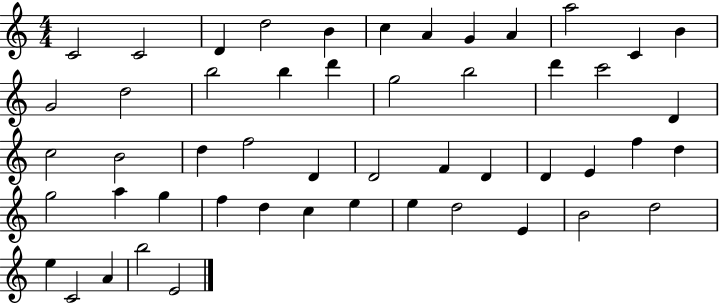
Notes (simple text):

C4/h C4/h D4/q D5/h B4/q C5/q A4/q G4/q A4/q A5/h C4/q B4/q G4/h D5/h B5/h B5/q D6/q G5/h B5/h D6/q C6/h D4/q C5/h B4/h D5/q F5/h D4/q D4/h F4/q D4/q D4/q E4/q F5/q D5/q G5/h A5/q G5/q F5/q D5/q C5/q E5/q E5/q D5/h E4/q B4/h D5/h E5/q C4/h A4/q B5/h E4/h